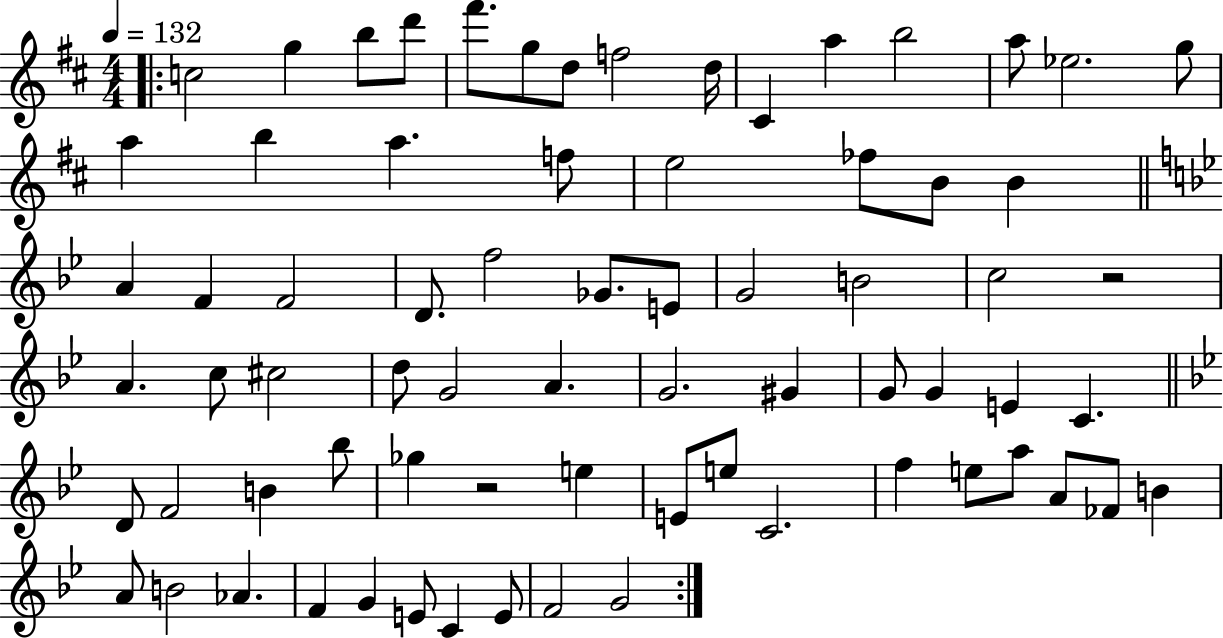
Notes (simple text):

C5/h G5/q B5/e D6/e F#6/e. G5/e D5/e F5/h D5/s C#4/q A5/q B5/h A5/e Eb5/h. G5/e A5/q B5/q A5/q. F5/e E5/h Fb5/e B4/e B4/q A4/q F4/q F4/h D4/e. F5/h Gb4/e. E4/e G4/h B4/h C5/h R/h A4/q. C5/e C#5/h D5/e G4/h A4/q. G4/h. G#4/q G4/e G4/q E4/q C4/q. D4/e F4/h B4/q Bb5/e Gb5/q R/h E5/q E4/e E5/e C4/h. F5/q E5/e A5/e A4/e Fb4/e B4/q A4/e B4/h Ab4/q. F4/q G4/q E4/e C4/q E4/e F4/h G4/h